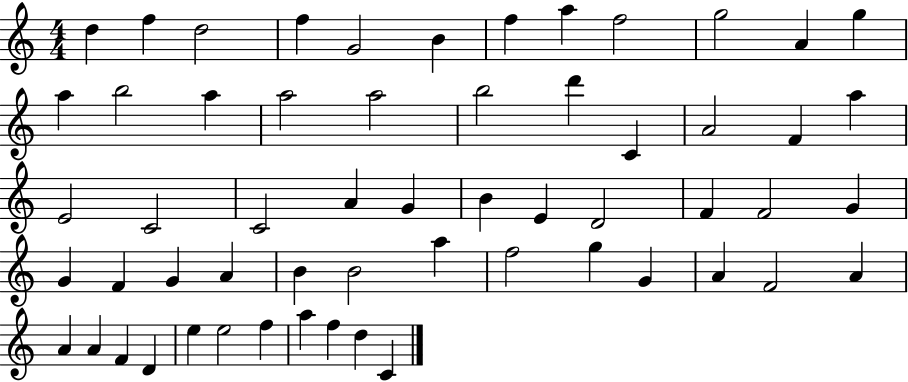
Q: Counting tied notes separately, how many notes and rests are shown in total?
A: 58